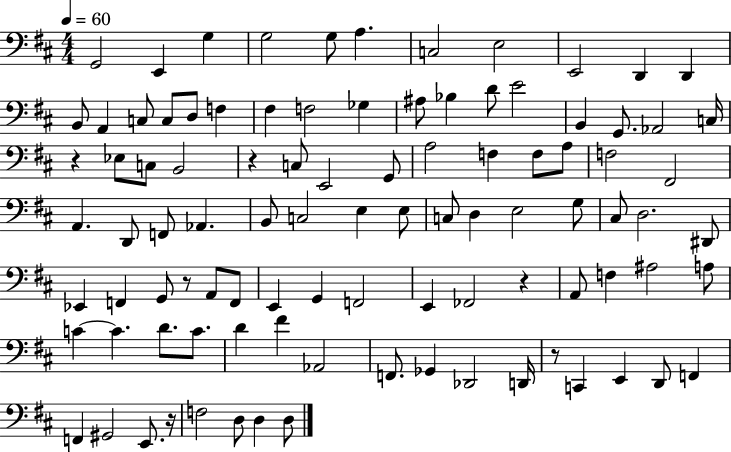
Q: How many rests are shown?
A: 6